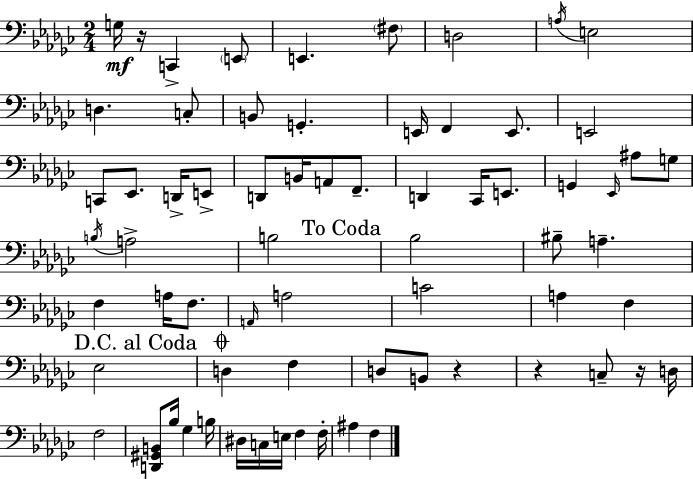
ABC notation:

X:1
T:
M:2/4
L:1/8
K:Ebm clef=bass
!mf!=G,/2 z/2 !accent!=C,,2 =E,, | =E,,3 ^F, | =D,4 | {/=A,/2} =E,4 |
=D,3 .=C, | =B,, .=G,,3 | =E,,/2 F,,2 =E,,3/2 | =E,,4 |
=C,, E,,3/2 !accent!=D,,/2 !accent!=E,, | =D,, =B,,/2 =A,, !tenuto!F,,3/2 | =D,,2 C,,/2 =E,,3/2 | =G,,2 {E,,/2} ^A, =G, |
{/=B,/2} !accent!=A,4 | =B,4 "^To Coda"| B,4 | !tenuto!^B, !tenuto!=A,3 |
F,2 =A,/2 F,3/2 | {=A,,/2} =A,4 | =C4 | =A,2 F,2 |
E,4 "^D.C. al Coda"| !coda!=D,2 F,2 | =D, =B,, z2 | z2 !tenuto!=C, z/2 =D,/2 |
F,4 | [=D,,^G,,=B,,] _B,/2 _G,2 =B,/2 | ^D,/2 =C,/2 =E,/2 F,2 .F,/2 | ^A,2 F,2 |]